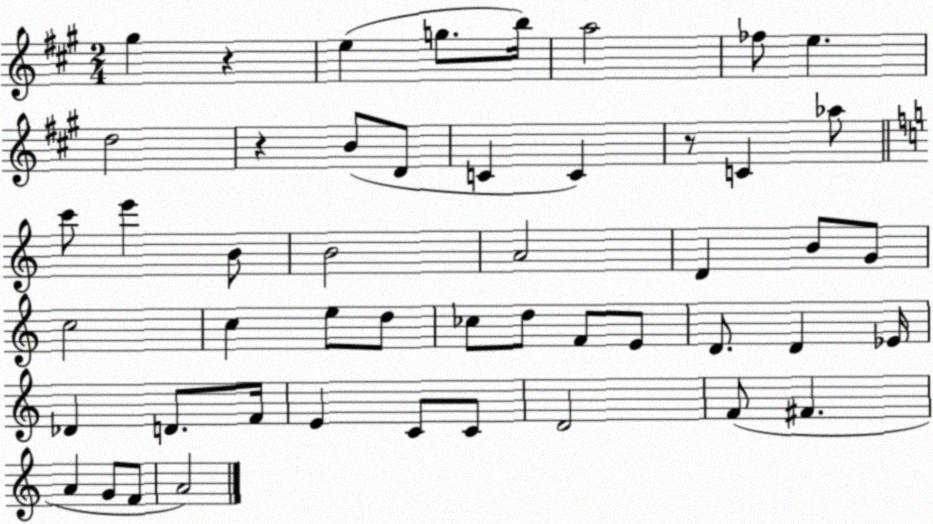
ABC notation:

X:1
T:
M:2/4
L:1/8
K:A
g2 z2 | (e2 =g3/2 b/2) | a4 | _f e3 |
d4 | z2 (B D | =C2 =C2) | z =C2 _a ||
K:C
c' e'2 B | B4 | A4 | D2 B G |
c4 | c2 e d | _c d F E | D3/2 D2 _E/2 |
_D2 =D3/2 F/2 | E2 C C | D4 | (F ^F3 |
A2 G F | A4) |]